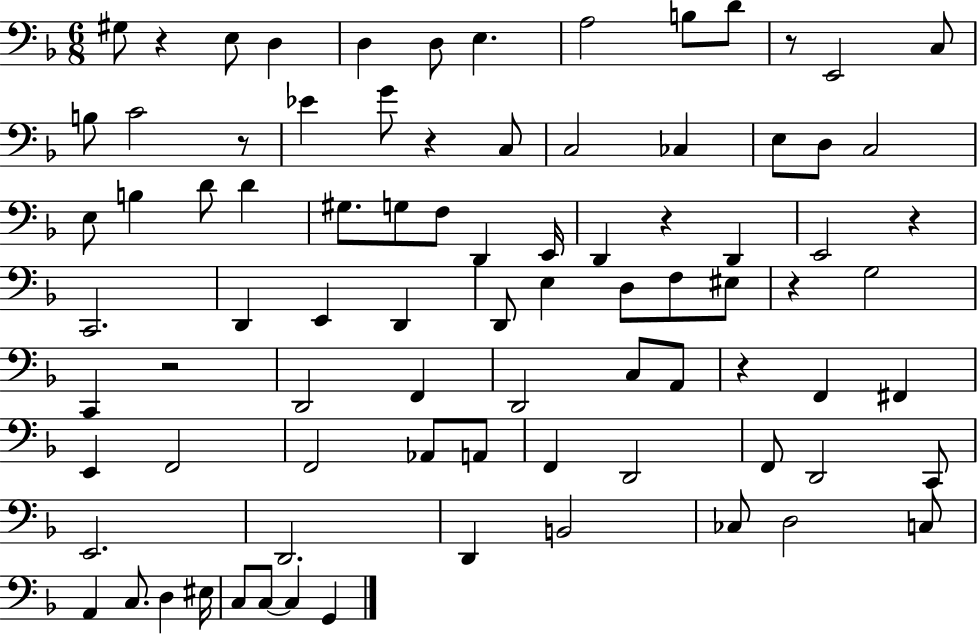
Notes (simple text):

G#3/e R/q E3/e D3/q D3/q D3/e E3/q. A3/h B3/e D4/e R/e E2/h C3/e B3/e C4/h R/e Eb4/q G4/e R/q C3/e C3/h Cb3/q E3/e D3/e C3/h E3/e B3/q D4/e D4/q G#3/e. G3/e F3/e D2/q E2/s D2/q R/q D2/q E2/h R/q C2/h. D2/q E2/q D2/q D2/e E3/q D3/e F3/e E#3/e R/q G3/h C2/q R/h D2/h F2/q D2/h C3/e A2/e R/q F2/q F#2/q E2/q F2/h F2/h Ab2/e A2/e F2/q D2/h F2/e D2/h C2/e E2/h. D2/h. D2/q B2/h Cb3/e D3/h C3/e A2/q C3/e. D3/q E#3/s C3/e C3/e C3/q G2/q